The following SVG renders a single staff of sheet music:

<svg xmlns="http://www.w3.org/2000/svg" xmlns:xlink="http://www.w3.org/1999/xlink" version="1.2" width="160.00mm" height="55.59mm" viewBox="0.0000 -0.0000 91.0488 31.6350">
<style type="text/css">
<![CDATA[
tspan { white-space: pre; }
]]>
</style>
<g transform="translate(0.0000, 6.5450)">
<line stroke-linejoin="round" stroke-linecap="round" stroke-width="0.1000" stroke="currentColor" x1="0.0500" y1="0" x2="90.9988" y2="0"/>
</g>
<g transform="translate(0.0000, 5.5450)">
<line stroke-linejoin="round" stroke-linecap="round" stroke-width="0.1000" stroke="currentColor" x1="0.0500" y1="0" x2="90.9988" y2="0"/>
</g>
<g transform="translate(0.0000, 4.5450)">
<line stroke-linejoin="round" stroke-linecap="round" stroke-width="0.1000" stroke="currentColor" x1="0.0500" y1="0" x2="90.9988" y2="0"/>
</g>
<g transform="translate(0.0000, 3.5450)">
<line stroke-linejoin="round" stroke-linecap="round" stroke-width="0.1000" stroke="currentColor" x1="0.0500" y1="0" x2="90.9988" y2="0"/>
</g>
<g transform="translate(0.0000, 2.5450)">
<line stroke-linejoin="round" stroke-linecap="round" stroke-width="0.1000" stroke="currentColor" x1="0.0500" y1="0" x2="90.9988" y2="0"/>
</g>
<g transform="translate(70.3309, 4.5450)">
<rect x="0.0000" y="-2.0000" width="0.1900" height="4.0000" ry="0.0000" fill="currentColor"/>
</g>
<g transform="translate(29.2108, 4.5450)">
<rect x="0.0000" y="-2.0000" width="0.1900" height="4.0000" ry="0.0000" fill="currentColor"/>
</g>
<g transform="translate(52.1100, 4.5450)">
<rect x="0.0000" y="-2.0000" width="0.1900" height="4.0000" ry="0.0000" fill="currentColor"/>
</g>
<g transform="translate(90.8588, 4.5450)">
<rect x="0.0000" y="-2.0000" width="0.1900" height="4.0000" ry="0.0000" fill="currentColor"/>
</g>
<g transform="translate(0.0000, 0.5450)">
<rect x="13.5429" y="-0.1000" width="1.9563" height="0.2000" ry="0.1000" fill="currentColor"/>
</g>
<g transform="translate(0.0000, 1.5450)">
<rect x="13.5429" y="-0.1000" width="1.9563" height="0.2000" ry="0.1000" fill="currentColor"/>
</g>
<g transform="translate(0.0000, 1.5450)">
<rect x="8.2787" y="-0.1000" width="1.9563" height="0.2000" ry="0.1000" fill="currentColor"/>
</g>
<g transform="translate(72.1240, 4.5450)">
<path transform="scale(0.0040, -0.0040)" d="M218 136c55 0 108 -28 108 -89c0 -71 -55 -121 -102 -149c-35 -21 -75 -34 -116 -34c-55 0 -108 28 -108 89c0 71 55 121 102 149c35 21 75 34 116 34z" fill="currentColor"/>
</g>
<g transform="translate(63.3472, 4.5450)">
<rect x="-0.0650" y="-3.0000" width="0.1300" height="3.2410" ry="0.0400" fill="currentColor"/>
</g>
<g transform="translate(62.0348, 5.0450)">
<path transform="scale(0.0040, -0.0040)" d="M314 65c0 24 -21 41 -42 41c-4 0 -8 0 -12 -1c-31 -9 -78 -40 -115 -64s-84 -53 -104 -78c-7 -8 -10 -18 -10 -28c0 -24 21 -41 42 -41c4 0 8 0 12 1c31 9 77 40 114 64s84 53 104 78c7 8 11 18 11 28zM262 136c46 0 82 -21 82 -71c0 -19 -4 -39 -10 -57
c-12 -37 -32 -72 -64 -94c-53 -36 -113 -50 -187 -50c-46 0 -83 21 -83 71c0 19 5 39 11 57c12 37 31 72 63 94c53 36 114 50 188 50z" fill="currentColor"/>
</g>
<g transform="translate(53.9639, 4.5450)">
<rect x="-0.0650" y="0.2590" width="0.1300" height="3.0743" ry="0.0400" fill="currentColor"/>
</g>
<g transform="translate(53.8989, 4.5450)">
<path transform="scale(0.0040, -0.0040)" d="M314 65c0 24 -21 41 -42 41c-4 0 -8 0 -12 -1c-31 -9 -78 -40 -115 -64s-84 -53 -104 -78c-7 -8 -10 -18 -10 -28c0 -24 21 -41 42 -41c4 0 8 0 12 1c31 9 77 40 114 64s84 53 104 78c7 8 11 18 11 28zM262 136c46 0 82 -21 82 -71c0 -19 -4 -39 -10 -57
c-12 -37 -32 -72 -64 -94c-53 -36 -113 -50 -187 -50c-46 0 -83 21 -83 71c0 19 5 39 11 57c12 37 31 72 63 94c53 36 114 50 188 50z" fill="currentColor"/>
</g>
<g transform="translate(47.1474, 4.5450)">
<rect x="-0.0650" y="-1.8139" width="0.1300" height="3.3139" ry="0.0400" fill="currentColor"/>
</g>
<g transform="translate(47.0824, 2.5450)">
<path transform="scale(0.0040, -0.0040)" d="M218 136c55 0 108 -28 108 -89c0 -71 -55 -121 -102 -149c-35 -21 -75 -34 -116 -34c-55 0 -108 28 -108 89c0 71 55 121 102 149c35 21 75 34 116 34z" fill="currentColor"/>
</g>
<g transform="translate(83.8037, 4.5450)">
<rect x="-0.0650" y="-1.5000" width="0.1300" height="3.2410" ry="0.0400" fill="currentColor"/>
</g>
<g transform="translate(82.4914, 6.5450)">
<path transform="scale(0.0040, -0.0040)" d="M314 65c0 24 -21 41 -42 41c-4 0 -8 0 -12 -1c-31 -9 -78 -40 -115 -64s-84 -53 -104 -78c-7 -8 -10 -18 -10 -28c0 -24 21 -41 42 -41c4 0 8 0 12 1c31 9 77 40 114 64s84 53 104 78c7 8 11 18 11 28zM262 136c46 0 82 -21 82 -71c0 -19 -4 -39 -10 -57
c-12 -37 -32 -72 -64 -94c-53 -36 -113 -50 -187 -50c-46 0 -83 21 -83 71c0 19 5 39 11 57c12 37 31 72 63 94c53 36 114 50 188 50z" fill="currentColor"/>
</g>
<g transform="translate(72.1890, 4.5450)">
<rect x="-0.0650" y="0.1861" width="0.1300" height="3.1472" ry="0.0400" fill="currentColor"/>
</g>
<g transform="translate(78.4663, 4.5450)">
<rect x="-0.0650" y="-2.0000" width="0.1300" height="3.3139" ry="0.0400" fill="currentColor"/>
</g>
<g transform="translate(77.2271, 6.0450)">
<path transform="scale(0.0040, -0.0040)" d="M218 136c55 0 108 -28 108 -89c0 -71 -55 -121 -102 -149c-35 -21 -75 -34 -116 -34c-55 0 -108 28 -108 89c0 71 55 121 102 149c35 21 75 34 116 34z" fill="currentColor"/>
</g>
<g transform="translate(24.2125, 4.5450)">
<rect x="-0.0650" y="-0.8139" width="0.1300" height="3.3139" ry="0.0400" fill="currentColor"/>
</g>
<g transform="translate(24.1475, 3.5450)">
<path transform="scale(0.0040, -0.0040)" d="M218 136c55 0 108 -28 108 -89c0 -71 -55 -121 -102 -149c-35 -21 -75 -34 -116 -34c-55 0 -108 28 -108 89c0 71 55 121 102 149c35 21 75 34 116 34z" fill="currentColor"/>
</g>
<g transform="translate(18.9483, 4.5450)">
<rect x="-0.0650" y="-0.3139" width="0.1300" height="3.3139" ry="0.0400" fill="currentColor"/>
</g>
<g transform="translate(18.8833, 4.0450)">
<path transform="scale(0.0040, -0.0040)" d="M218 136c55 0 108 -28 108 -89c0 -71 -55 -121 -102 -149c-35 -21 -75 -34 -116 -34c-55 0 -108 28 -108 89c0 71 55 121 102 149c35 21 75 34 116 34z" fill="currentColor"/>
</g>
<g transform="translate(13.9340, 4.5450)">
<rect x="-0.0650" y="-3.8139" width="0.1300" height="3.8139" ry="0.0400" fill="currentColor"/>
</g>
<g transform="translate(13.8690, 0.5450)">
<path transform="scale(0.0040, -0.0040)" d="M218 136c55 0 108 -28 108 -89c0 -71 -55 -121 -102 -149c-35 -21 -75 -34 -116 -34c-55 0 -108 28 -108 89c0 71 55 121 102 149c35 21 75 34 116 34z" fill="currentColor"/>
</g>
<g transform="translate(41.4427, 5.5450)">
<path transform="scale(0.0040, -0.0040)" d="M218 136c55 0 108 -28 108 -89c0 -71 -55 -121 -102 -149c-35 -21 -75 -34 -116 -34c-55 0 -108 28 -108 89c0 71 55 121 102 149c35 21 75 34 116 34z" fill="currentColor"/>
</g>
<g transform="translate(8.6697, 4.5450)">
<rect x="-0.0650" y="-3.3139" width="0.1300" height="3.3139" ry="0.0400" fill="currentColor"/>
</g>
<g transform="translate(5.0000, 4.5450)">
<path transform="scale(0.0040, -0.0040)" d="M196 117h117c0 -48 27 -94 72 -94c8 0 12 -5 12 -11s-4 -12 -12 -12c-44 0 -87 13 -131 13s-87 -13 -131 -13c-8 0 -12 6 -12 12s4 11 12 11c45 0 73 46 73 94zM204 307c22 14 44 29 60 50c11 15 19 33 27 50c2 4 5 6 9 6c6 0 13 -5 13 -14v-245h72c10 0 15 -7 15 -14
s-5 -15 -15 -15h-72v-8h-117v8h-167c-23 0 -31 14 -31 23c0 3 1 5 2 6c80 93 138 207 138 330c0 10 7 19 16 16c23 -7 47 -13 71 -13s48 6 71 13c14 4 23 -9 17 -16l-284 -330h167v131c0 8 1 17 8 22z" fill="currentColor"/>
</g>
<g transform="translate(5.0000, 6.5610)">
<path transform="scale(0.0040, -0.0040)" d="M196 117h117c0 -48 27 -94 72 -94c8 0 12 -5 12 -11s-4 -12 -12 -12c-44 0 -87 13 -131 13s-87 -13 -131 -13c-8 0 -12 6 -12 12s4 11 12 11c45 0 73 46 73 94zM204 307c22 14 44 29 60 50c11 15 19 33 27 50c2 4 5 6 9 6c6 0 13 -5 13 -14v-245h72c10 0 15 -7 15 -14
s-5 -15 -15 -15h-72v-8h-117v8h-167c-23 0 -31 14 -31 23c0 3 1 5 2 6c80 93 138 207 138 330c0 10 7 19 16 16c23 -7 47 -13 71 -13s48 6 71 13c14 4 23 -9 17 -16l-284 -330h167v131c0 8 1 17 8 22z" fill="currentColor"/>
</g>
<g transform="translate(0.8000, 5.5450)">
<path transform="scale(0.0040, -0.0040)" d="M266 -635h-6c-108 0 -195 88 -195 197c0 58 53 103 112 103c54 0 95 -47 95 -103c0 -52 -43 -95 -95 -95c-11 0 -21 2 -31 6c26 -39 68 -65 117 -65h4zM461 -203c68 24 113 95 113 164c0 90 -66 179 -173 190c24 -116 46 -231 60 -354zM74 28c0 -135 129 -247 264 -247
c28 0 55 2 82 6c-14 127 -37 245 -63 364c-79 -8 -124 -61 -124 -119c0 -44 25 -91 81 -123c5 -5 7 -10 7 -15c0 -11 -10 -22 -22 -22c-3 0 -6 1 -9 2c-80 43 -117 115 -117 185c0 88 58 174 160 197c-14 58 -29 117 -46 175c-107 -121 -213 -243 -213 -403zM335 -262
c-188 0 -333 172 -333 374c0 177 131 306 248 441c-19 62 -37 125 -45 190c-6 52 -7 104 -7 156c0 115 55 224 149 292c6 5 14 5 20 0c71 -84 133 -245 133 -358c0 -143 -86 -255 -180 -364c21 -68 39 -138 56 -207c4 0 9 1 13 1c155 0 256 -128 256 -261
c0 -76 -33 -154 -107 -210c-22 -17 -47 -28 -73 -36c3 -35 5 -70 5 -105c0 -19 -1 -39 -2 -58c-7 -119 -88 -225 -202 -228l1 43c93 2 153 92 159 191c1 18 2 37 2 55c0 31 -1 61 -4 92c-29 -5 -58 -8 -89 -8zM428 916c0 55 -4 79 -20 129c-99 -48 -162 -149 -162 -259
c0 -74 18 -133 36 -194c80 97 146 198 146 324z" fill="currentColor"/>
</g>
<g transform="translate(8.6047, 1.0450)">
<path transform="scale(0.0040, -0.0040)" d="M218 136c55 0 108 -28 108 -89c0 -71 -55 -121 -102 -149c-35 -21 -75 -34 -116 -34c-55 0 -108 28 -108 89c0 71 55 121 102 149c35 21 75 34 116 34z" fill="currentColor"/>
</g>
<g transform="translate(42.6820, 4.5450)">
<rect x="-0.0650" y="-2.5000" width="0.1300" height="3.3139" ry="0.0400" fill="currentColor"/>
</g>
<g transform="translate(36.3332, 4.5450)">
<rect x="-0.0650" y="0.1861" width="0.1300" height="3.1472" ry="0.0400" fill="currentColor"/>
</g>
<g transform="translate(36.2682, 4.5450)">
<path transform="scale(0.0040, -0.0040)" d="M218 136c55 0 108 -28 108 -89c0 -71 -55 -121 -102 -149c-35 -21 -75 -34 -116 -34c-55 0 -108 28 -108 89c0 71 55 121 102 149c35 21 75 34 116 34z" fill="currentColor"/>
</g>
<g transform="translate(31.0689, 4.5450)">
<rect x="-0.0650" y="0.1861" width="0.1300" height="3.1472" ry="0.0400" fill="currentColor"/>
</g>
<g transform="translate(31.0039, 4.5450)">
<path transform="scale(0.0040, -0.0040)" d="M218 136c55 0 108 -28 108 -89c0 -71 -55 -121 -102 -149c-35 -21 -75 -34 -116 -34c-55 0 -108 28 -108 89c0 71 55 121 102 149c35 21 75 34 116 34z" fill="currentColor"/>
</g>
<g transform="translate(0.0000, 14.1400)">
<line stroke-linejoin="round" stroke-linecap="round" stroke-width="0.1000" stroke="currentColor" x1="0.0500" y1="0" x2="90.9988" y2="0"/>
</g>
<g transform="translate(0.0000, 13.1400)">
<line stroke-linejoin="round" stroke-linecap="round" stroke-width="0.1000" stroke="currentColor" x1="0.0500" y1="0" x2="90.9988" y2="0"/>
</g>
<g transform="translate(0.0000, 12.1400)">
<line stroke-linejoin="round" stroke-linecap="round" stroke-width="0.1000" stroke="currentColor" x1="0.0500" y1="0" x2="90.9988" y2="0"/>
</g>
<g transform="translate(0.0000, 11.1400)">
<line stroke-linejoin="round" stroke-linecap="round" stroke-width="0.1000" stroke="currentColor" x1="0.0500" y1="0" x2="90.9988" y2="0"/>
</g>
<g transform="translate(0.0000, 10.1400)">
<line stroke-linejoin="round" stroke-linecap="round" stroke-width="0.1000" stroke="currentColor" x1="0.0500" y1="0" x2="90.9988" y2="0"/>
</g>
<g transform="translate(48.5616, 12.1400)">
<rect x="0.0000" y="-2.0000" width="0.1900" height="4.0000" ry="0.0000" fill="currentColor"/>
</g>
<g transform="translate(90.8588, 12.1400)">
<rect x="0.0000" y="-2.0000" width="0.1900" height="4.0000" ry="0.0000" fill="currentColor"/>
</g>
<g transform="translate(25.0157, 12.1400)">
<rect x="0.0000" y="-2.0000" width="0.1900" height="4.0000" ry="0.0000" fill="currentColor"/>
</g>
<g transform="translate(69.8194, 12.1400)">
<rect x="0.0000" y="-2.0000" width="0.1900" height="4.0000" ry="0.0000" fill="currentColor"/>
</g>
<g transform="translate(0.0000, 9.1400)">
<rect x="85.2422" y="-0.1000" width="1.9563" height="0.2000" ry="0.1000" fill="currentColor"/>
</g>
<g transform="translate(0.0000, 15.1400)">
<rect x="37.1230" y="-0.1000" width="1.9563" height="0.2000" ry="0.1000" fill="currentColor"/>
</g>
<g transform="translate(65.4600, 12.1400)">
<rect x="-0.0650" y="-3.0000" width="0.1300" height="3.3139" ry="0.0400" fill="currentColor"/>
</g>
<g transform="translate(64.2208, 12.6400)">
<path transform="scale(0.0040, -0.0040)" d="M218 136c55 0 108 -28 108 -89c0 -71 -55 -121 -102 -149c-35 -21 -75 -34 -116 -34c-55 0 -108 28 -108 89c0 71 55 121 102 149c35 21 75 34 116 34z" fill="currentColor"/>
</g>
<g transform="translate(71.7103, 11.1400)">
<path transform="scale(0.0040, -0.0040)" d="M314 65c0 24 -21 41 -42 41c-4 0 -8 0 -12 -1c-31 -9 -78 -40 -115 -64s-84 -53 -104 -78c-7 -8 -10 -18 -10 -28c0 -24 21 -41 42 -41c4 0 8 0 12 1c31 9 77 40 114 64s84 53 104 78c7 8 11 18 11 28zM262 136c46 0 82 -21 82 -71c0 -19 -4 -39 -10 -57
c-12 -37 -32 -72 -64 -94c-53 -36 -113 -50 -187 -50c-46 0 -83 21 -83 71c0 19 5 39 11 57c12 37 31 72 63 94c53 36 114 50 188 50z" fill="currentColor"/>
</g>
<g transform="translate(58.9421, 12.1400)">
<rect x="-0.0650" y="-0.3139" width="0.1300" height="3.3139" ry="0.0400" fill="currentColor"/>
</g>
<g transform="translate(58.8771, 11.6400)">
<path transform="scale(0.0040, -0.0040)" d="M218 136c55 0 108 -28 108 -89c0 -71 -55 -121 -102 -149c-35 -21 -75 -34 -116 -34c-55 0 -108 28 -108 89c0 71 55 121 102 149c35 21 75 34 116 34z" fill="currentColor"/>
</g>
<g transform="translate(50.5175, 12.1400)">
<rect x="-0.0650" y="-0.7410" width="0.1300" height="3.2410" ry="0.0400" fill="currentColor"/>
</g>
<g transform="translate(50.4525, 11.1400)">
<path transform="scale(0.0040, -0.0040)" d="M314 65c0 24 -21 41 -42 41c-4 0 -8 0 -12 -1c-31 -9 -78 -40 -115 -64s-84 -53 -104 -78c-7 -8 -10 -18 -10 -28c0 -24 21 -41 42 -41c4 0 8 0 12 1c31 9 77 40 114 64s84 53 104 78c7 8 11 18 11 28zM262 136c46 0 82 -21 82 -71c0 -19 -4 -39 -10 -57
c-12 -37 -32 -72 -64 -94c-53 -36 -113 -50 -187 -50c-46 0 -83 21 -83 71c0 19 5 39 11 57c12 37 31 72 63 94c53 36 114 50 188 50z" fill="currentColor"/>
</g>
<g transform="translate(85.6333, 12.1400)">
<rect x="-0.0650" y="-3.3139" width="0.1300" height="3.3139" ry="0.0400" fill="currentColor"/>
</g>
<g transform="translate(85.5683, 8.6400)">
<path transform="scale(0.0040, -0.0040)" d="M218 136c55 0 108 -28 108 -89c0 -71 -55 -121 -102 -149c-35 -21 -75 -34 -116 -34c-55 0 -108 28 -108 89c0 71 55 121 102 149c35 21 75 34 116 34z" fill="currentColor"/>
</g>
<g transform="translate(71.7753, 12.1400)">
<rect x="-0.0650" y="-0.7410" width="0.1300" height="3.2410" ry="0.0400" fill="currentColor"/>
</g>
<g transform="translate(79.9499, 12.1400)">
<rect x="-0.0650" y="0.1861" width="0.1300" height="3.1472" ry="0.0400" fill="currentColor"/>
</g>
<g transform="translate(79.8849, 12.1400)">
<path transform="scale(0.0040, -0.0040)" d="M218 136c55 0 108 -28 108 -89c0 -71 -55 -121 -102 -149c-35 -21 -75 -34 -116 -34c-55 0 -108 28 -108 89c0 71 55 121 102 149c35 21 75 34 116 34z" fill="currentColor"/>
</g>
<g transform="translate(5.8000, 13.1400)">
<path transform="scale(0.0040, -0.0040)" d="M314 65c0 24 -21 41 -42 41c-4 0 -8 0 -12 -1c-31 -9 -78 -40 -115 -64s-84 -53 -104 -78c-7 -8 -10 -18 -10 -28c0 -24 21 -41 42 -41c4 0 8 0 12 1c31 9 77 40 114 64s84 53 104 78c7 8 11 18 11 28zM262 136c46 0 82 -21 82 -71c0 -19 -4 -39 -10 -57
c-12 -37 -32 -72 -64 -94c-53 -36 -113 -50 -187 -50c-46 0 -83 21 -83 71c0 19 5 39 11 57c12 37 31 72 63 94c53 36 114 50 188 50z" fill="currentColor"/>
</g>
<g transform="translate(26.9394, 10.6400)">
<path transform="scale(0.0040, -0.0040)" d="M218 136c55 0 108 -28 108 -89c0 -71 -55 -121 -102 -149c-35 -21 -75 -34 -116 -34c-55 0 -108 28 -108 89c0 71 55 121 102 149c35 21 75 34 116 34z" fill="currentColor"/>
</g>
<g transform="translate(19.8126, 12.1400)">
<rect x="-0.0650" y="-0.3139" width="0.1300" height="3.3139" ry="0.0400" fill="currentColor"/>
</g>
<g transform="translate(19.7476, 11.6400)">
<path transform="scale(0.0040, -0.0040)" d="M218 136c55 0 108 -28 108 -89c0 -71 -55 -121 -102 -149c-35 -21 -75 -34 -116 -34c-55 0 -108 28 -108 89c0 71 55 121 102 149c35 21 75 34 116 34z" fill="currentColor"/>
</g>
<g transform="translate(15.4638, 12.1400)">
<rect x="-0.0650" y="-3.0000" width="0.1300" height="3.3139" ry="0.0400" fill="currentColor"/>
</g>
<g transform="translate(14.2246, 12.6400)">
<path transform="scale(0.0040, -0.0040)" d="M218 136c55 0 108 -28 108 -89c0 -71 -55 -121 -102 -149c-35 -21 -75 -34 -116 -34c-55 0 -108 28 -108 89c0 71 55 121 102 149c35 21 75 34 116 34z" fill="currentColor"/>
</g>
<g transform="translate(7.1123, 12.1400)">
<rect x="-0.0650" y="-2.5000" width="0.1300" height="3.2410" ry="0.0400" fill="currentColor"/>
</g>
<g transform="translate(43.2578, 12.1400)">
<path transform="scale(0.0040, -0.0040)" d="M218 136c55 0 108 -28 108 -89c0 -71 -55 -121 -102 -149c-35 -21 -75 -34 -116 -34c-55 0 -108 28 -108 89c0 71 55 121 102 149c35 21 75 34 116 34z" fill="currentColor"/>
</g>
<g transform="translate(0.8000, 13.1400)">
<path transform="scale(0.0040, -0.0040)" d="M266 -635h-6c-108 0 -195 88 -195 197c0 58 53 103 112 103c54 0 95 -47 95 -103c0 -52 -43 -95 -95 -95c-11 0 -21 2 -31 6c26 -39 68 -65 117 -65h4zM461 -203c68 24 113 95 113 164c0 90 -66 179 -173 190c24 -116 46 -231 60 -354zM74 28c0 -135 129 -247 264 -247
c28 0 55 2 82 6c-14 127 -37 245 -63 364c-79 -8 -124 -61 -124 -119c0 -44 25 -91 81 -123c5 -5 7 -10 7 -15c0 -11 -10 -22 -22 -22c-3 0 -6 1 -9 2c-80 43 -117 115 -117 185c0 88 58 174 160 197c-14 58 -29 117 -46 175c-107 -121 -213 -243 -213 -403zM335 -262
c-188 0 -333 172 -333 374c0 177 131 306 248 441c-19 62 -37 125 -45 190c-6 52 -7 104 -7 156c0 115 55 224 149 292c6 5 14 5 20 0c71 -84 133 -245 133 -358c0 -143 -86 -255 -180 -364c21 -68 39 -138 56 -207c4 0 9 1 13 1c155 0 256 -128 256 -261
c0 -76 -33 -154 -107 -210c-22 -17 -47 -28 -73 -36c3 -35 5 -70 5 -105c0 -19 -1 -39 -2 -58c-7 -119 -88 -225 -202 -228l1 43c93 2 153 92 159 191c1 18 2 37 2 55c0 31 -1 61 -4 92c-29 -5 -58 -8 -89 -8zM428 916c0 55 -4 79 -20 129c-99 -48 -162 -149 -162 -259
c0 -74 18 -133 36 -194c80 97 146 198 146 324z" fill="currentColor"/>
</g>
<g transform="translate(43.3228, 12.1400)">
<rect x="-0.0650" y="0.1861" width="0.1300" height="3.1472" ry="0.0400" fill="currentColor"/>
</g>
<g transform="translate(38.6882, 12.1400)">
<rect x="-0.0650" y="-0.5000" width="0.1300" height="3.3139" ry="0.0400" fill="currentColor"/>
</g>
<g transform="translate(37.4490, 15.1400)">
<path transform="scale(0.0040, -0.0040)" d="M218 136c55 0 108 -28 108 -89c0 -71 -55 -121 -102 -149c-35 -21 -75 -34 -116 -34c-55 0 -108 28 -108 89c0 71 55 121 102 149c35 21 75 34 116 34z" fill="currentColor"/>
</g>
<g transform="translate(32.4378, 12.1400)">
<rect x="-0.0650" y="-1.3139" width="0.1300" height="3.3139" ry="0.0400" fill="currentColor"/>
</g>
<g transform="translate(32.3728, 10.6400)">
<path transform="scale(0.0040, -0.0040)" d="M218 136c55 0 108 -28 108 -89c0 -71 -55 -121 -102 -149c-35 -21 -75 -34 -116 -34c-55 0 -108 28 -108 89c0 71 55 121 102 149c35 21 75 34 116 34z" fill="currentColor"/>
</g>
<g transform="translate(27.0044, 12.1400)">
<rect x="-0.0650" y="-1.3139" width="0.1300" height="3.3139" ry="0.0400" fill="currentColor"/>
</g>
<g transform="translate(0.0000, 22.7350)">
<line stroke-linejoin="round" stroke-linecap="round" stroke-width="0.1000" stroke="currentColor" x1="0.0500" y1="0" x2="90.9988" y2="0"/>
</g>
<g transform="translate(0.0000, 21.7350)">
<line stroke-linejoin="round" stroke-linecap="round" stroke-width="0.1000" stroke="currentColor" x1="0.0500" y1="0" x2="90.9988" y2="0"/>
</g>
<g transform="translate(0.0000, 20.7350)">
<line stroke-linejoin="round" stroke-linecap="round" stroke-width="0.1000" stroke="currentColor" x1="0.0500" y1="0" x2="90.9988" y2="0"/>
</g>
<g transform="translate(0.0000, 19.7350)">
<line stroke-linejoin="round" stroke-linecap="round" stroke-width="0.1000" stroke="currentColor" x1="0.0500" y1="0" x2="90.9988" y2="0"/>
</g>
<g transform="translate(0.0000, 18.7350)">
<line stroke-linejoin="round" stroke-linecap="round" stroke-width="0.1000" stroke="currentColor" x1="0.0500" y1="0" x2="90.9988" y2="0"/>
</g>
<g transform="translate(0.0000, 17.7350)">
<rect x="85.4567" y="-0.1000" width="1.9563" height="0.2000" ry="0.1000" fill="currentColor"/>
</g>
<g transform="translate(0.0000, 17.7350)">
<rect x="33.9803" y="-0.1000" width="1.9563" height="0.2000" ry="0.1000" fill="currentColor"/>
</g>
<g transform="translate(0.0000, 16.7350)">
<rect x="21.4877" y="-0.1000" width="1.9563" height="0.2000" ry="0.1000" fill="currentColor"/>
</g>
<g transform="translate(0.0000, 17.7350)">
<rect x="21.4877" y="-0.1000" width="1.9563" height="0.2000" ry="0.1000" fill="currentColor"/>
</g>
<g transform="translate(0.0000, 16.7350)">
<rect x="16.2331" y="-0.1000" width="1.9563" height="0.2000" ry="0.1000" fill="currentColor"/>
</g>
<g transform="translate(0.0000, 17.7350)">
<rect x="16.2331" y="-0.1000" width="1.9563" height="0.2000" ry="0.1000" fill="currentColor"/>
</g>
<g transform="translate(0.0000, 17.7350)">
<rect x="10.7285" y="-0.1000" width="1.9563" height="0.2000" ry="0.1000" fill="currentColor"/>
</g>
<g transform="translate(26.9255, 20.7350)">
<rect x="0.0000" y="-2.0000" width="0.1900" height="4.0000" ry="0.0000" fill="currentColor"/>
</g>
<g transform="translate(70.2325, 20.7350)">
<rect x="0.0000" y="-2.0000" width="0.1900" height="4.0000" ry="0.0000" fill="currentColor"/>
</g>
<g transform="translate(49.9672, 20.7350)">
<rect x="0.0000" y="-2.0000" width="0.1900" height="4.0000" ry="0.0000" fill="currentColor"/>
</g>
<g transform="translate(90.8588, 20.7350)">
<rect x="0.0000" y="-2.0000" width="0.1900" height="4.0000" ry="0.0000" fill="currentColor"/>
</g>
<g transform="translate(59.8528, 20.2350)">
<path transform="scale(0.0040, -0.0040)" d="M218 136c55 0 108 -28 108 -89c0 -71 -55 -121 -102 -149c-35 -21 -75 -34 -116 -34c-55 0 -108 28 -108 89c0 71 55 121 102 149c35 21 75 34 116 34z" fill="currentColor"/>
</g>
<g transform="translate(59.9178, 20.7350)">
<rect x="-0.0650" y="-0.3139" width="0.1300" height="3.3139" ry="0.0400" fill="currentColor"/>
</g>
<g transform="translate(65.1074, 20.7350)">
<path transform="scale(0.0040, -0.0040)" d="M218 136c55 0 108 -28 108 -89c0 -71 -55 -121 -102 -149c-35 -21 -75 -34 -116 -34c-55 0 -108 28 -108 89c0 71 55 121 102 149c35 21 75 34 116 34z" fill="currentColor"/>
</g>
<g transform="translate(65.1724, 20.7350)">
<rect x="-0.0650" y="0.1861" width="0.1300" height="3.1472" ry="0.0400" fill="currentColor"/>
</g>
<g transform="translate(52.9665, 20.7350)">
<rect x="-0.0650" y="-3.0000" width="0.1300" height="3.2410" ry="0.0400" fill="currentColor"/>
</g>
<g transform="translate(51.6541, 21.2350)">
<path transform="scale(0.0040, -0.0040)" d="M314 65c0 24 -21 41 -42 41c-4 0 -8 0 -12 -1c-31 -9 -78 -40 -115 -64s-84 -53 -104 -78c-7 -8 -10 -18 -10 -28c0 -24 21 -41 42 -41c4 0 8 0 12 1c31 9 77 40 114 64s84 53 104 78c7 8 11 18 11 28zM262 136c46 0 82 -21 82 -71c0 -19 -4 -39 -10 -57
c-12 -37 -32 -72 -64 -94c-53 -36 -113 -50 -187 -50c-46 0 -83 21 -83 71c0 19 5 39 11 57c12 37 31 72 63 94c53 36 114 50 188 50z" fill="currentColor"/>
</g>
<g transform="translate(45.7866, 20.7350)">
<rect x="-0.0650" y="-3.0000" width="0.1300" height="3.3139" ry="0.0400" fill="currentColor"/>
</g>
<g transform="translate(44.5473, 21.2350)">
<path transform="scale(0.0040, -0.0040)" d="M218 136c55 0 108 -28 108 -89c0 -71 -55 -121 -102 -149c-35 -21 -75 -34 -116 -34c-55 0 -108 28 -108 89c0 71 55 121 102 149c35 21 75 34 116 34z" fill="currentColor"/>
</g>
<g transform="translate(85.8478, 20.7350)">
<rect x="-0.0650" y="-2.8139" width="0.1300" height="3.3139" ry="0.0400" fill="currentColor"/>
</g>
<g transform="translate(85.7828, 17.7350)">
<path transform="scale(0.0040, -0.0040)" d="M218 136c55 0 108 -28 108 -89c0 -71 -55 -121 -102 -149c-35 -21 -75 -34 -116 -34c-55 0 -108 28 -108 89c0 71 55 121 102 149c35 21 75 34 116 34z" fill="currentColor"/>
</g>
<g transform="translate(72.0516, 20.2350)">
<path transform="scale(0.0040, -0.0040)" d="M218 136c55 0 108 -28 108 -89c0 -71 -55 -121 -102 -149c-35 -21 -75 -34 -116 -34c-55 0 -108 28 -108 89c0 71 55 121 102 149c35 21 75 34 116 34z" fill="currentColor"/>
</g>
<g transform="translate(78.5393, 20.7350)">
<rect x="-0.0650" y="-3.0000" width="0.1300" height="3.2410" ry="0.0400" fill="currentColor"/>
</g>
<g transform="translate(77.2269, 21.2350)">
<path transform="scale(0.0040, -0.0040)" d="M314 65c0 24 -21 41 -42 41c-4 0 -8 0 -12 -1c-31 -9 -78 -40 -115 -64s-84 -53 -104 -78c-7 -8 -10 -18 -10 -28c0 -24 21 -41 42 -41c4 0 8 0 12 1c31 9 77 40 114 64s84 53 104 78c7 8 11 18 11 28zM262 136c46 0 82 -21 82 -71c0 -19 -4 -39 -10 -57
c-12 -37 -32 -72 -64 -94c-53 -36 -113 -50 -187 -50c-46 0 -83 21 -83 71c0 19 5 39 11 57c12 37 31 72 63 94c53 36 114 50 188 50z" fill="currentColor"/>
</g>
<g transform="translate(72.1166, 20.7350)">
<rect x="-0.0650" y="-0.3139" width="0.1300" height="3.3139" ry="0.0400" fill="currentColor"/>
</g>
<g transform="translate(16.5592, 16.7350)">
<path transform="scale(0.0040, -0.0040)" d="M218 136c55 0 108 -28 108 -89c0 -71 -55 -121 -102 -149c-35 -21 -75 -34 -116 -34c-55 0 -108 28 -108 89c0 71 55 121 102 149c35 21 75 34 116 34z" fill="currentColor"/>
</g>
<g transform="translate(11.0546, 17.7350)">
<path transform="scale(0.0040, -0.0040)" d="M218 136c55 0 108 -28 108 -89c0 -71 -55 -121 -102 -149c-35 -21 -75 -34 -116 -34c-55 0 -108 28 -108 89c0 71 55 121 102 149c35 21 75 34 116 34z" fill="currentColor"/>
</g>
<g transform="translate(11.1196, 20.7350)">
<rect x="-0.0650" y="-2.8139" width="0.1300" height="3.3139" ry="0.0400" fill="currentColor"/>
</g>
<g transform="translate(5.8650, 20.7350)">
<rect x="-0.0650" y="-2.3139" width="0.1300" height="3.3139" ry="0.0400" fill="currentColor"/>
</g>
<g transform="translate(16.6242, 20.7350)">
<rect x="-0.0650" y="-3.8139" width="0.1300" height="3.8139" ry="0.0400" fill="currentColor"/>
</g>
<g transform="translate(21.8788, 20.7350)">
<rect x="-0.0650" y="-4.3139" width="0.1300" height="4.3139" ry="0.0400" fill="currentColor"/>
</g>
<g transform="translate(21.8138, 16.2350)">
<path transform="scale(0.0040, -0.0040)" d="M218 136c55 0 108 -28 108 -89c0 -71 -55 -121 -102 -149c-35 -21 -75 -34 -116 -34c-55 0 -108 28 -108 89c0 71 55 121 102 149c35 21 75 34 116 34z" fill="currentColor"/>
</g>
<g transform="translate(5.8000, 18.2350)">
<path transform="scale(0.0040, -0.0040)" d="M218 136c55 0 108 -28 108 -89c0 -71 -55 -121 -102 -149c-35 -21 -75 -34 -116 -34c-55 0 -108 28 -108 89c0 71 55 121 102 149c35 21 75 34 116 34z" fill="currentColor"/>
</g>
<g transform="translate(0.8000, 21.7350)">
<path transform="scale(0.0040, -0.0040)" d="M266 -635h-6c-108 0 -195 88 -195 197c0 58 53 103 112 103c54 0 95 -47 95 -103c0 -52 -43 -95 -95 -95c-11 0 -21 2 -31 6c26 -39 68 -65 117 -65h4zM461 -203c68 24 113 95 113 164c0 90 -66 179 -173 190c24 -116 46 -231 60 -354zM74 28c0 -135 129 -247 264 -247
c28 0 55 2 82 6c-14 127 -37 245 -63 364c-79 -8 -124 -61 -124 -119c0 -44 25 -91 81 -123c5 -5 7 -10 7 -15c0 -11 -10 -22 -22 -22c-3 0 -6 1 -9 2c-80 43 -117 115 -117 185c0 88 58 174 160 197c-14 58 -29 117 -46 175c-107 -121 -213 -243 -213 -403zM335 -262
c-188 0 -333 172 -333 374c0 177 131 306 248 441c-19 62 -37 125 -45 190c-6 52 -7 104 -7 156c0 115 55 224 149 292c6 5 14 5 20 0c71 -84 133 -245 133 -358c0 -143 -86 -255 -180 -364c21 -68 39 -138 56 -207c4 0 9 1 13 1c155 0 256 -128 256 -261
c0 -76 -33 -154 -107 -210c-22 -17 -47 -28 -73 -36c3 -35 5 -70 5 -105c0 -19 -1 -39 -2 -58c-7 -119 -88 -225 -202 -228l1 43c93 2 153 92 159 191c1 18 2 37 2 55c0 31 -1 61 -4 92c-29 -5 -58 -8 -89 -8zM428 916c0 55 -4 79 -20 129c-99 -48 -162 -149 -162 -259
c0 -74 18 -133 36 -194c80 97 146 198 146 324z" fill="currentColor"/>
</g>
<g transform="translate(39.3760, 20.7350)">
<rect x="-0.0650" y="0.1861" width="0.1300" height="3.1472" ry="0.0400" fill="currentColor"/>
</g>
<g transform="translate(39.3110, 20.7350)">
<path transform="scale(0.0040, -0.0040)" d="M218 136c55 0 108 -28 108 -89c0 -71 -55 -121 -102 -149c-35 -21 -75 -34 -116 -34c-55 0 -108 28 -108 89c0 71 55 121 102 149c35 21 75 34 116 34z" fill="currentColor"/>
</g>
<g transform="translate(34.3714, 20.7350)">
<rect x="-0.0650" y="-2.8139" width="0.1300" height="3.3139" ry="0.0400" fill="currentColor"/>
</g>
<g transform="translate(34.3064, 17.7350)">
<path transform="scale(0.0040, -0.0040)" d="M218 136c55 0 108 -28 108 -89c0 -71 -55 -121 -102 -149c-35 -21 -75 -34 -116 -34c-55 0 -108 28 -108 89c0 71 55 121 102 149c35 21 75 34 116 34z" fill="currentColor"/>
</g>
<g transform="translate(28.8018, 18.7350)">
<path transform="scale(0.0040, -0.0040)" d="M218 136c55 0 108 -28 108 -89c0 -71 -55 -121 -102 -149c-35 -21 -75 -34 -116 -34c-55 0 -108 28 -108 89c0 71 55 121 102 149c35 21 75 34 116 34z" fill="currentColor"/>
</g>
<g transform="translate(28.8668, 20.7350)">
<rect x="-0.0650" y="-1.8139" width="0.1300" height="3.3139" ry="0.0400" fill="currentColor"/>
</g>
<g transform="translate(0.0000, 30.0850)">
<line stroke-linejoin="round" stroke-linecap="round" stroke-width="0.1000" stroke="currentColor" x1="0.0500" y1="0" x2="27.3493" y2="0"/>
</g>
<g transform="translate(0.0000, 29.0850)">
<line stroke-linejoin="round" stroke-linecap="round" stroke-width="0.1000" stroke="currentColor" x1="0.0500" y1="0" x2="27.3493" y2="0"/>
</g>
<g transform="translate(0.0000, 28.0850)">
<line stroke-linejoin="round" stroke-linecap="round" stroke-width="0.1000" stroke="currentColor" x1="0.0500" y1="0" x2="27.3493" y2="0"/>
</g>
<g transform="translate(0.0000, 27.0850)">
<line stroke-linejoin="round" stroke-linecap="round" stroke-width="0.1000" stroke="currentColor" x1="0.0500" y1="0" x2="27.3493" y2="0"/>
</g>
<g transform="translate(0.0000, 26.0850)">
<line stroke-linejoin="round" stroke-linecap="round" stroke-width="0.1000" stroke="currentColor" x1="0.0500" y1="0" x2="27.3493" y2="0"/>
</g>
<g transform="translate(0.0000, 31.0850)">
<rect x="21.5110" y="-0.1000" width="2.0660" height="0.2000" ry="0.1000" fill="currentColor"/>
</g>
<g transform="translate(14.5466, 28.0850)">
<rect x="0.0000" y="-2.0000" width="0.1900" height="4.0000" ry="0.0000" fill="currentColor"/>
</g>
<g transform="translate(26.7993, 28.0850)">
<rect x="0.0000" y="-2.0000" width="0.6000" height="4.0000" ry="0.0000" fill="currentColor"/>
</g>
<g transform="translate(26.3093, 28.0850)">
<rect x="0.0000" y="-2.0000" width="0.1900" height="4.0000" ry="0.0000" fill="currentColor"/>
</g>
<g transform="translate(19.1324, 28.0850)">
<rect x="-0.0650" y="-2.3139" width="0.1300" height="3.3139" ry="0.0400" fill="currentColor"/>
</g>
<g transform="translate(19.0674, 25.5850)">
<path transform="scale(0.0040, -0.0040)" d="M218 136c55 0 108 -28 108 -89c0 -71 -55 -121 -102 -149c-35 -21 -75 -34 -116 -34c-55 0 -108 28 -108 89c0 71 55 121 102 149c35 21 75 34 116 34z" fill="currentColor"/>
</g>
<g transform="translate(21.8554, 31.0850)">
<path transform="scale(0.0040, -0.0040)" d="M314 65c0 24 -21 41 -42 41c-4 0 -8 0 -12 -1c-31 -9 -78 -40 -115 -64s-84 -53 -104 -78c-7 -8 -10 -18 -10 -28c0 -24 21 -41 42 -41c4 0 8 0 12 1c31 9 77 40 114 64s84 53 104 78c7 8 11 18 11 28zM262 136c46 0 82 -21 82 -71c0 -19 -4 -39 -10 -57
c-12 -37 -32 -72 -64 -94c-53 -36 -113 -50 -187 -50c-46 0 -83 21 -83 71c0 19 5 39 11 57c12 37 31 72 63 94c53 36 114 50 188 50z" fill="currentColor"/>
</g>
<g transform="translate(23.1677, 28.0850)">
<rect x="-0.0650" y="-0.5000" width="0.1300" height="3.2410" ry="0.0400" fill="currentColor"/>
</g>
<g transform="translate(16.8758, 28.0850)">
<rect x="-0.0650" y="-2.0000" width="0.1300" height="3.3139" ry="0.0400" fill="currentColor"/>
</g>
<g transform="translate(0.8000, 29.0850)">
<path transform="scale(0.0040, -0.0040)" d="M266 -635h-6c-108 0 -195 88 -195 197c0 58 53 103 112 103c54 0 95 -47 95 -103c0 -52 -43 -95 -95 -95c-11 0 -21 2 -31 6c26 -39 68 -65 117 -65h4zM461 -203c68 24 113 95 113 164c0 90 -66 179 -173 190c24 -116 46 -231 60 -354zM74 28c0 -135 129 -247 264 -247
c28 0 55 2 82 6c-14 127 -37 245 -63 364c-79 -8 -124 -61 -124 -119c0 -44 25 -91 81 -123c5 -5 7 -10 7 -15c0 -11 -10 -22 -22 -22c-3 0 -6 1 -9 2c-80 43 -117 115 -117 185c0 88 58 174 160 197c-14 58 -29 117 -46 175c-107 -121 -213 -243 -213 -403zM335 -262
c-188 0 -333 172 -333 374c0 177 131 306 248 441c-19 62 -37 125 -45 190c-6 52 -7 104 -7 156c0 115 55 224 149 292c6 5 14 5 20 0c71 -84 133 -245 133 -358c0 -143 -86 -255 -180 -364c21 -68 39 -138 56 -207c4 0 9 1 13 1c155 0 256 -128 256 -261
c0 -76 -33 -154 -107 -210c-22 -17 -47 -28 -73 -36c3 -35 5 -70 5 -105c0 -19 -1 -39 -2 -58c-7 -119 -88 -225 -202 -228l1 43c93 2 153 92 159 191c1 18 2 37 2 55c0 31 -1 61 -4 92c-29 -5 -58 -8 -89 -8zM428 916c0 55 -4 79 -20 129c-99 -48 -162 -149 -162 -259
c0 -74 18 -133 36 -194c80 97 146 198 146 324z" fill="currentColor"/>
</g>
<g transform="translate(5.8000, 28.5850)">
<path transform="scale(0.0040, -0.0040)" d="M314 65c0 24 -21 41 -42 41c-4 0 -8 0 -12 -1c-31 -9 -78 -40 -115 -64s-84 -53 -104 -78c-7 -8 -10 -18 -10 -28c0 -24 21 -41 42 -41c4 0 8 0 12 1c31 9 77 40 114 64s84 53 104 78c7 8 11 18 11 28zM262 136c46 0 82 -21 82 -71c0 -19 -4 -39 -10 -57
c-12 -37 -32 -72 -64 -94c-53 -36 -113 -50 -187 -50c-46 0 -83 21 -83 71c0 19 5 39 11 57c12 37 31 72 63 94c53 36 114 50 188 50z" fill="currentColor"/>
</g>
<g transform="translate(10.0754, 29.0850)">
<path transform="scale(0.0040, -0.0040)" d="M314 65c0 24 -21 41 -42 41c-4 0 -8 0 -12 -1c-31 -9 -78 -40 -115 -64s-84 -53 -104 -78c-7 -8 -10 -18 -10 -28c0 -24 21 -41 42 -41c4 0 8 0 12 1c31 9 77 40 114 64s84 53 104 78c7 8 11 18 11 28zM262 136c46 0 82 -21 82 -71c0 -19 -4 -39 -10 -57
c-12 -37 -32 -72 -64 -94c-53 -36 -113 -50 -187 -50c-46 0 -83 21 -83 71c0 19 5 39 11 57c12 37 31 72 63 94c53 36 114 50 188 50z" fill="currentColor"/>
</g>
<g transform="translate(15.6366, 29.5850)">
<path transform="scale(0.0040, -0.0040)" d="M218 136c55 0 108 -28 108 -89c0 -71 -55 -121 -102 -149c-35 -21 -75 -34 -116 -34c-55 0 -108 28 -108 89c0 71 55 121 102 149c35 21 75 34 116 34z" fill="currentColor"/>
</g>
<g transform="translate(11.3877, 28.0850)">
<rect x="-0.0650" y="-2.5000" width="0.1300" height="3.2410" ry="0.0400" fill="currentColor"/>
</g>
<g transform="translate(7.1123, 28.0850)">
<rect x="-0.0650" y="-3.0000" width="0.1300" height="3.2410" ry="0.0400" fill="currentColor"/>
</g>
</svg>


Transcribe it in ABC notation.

X:1
T:
M:4/4
L:1/8
K:C
b2 c'2 c2 d2 | B2 B2 G2 f2 | B4 A4 | B2 F2 E4 |
G4 A2 c2 | e2 e2 C2 B2 | d4 c2 A2 | d4 B2 b2 |
g2 a2 c'2 d'2 | f2 a2 B2 A2 | A4 c2 B2 | c2 A4 a2 |
A4 G4 | F2 g2 C4 |]